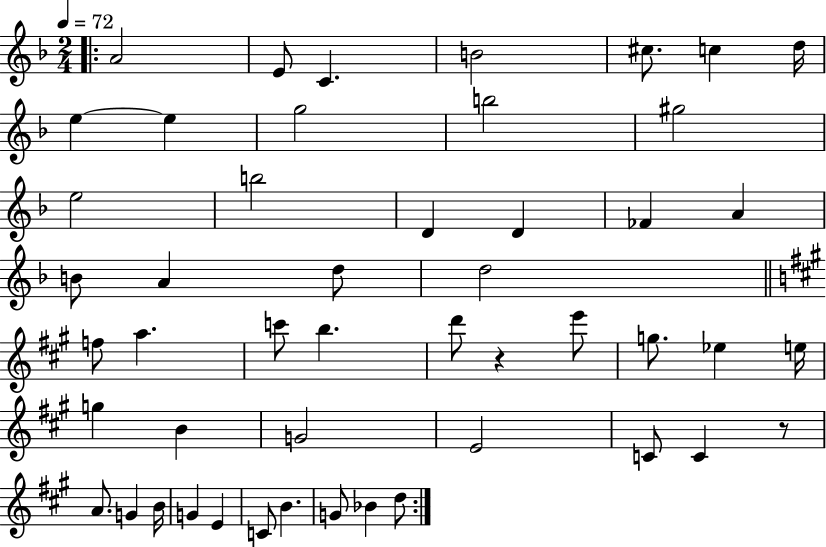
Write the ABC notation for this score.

X:1
T:
M:2/4
L:1/8
Q:1/4=72
K:F
|: A4 | E C3 | =B4 | ^c3/2 =c2 d/2 |
e2- e2 | g4 | =b4 | ^g4 |
e4 | =b4 | D2 D2 | _F2 A2 |
=B A2 d | d4 ||
K:A
=f a3 | =c' b3 | d' z2 e' | =g3/2 _e2 =e/2 |
=g2 B2 | =G4 | E4 | =C =C2 z |
A3/2 =G2 B/2 | =G2 E2 | =C B3 | =G _B2 d :|